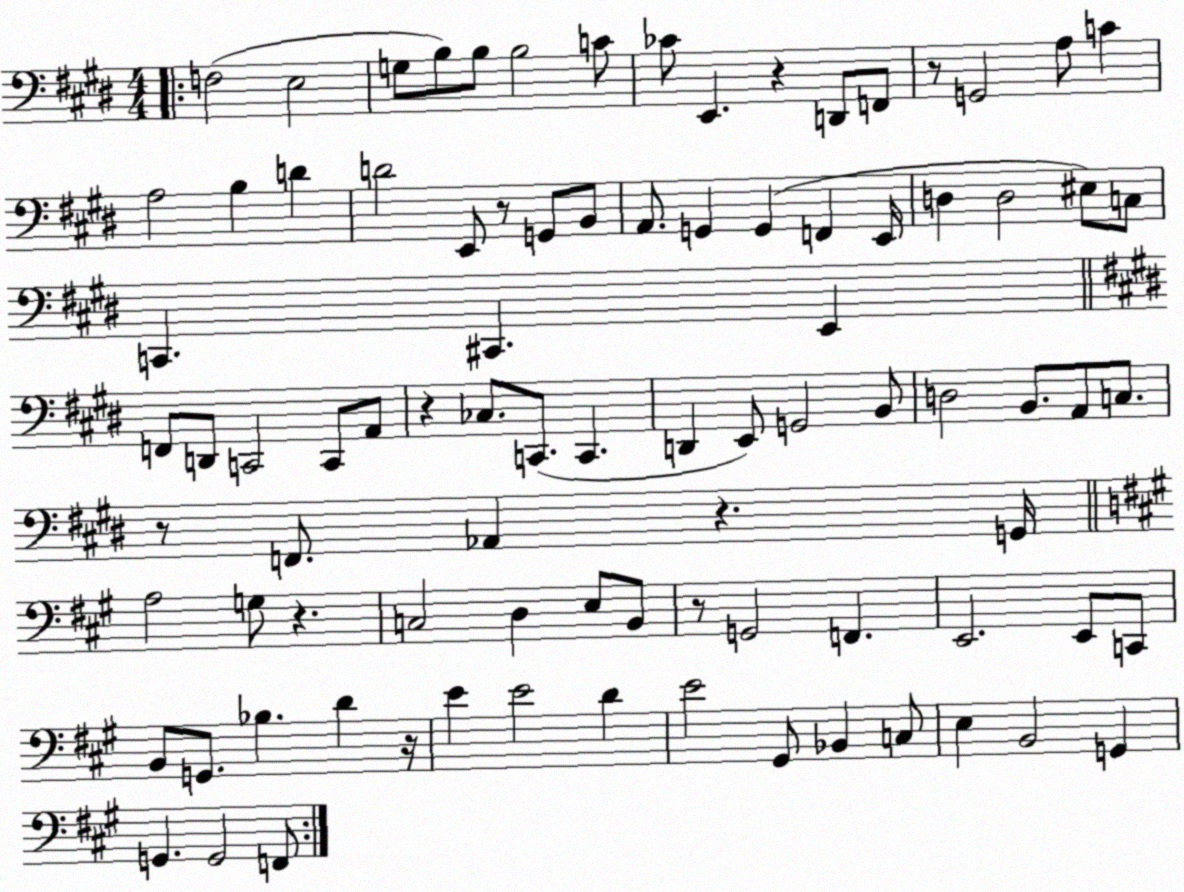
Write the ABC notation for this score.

X:1
T:
M:4/4
L:1/8
K:E clef=bass
|: (=F,4 E,4 | =G, B,) B, B,4 =C | _C E,,3 z2 =D,, =F,, | z =G,,4 A, =C2 |
A,4 B,2 =D2 | =D4 E,, z =G,, B,, | A,,3/2 =G,,2 (=G,,2 =F,,2 E,,/2 | =D,2 =D,4 ^E,) =C, |
=C,,3 ^C,,3 E,,2 ||
K:E clef=bass
=F,, =D,, =C,,4 =C,, A,, | z2 _C,3/2 (=C,,3/2 =C,,3 | =D,,2 E,,) =G,,4 B,, | =D,4 B,,3/2 A,, =C,3/2 |
z =F,,3/2 _A,,2 z3 =G,,/2 ||
K:A clef=bass
A,4 =G, z3 | =C,4 D,2 E, B,, | z =G,,4 =F,,3 | E,,6 E,, =C,, |
B,, =G,,3/2 _B,3 D2 z/2 | E2 E4 D2 | E4 G,, _B,,2 =C, | E,2 B,,4 =G,,2 |
=G,,3 =G,,4 =F,, :|